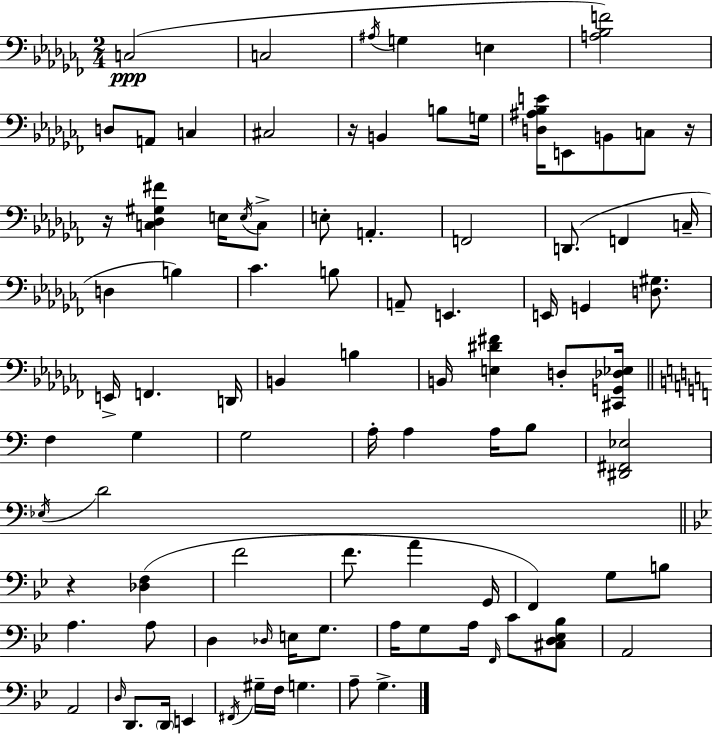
X:1
T:
M:2/4
L:1/8
K:Abm clef=bass
(!ppp!=C,4 | =C,4 | {/^A,/2} =G,2 =E,2 | [=A,B,=F]4) |
=D, =A,, =C,2 | ^C,4 | z/2 =B,,2 =B, =G,/2 | [=D,^A,B,=E]/2 =E,, =B,, =C, z/2 |
z/2 [=C,D,^G,^F]2 =E,/2 {/=E,/2} !accent!=C, | .=E, .=A,,3 | =F,,4 | (=D,,3/2 =F,,2 !tenuto!=C,/2 |
=D,2 =B,2) | C3 =B, | !tenuto!=A,, =E,,3 | =E,,/2 =G,,2 [=D,^G,]3/2 |
!accent!=E,,/2 =F,,3 =D,,/2 | =B,,2 =B,2 | =B,,/2 [=E,^D^F]2 .=D, [^C,,=G,,_D,_E,]/2 ||
K:C clef=bass
F,2 G,2 | G,4 | .A,/2 A,2 A,/2 B, | [^D,,^F,,_E,]4 |
{/_E,/2} D4 ||
K:Gm clef=bass
z2 ([_D,F,]2 | F4 | F3/2 A2 G,,/2 | F,,2) G, =B, |
A,3 A, | D,2 {_D,/2} =E,/2 G,3/2 | A,/2 G, A,/2 {F,,/2} C [^C,D,E,B,] | A,,4 |
A,,4 | {D,/2} D,,3/2 D,,/2 =E,,2 | {/^F,,/2} !tenuto!^G,/2 =F,/2 =G,3 | !tenuto!A, !accent!G,3 |]